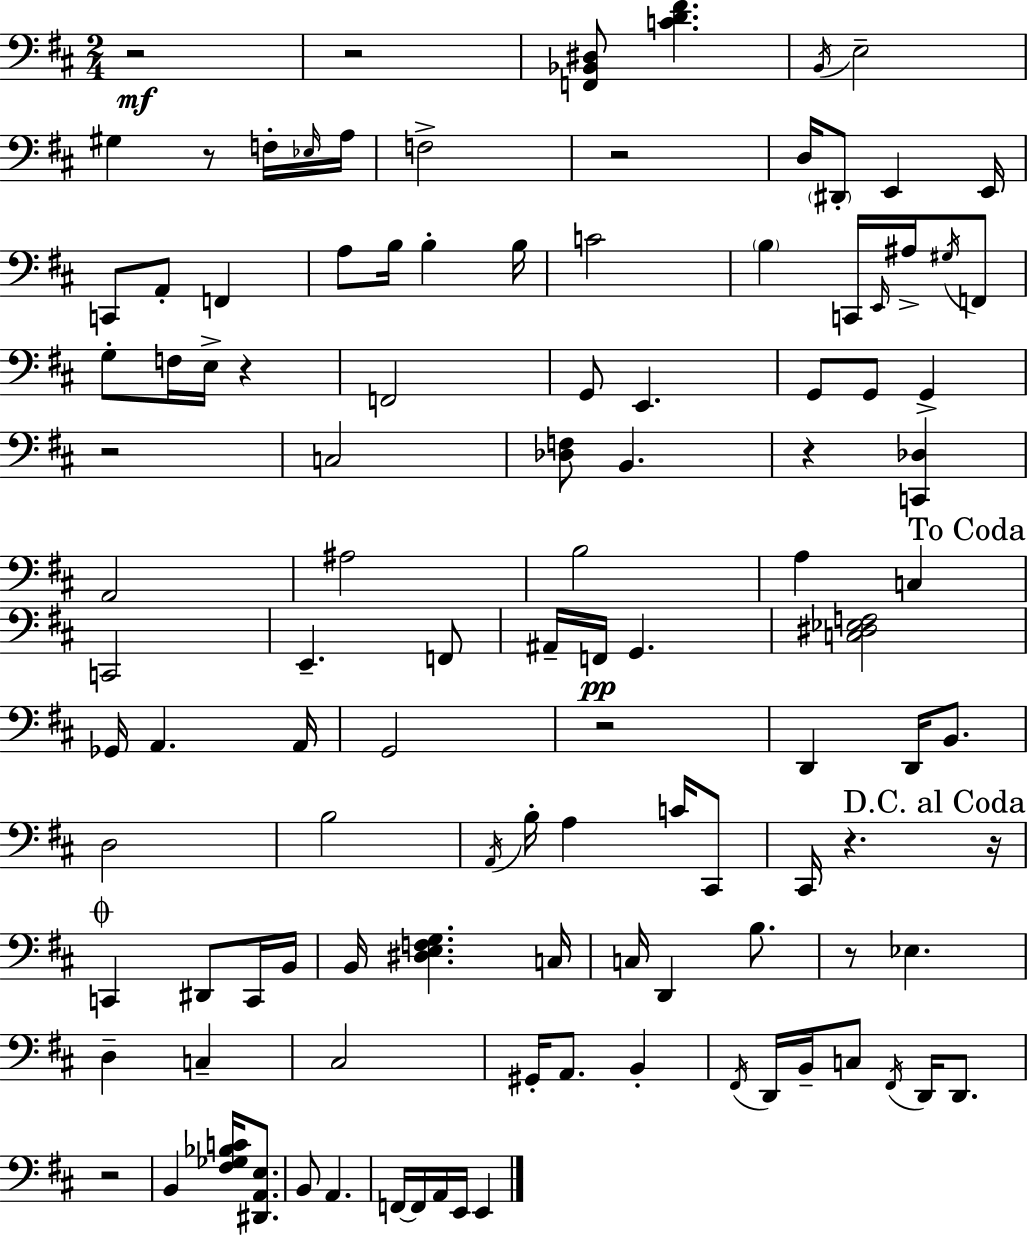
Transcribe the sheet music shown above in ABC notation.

X:1
T:
M:2/4
L:1/8
K:D clef=bass
!mf!z4 | z4 | [=F,,_B,,^D,] [=C=D^F]3 | {/B,,/2} !tenuto!E,4 |
^G,2 z .=F,/2 {_E,/2} A,/2 | !accent!=F,4 | z4 | D,/2 .^D,, E,,2 E,,/2 |
=C,, .A,, =F,,2 | A, B,/2 .B,2 B,/2 | =C4 | B,2 =C,,/2 {E,,/2} !accent!^A,/2 {/^G,/2} =F,, |
.G, =F,/2 !accent!E,/2 z2 | =F,,4 | G,, E,,3 | G,, G,, !accent!G,,2 |
z4 | =C,4 | [_D,=F,] B,,3 | z2 [=C,,_D,]2 |
A,,4 | ^A,4 | B,4 | A,2 =C,2 "^To Coda"|
=C,,4 | !tenuto!E,,3 =F,, | !tenuto!^A,,/2 !pp!=F,,/2 G,,3 | [=C,^D,_E,=F,]4 |
_G,,/2 A,,3 A,,/2 | G,,4 | z4 | D,,2 D,,/2 B,,3/2 |
D,4 | B,4 | {/A,,/2} .B,/2 A,2 =C/2 ^C,, | C,,/2 z3 z/2 "^D.C. al Coda"|
!coda!=C,,2 ^D,, =C,,/2 B,,/2 | B,,/2 [^D,E,=F,G,]3 =C,/2 | =C,/2 D,,2 B,3/2 | z _E,3 |
!tenuto!D,2 !tenuto!=C,2 | C,4 | .^G,,/2 A,,3/2 .B,,2 | {/F,,/2} D,,/2 !tenuto!B,,/2 =C, {/F,,/2} D,,/2 D,,3/2 |
z4 | B,,2 [F,_G,_B,=C]/2 [^D,,A,,E,]3/2 | B,, A,,3 | =F,,/2- =F,,/2 A,,/2 E,,/2 E,,2 |]